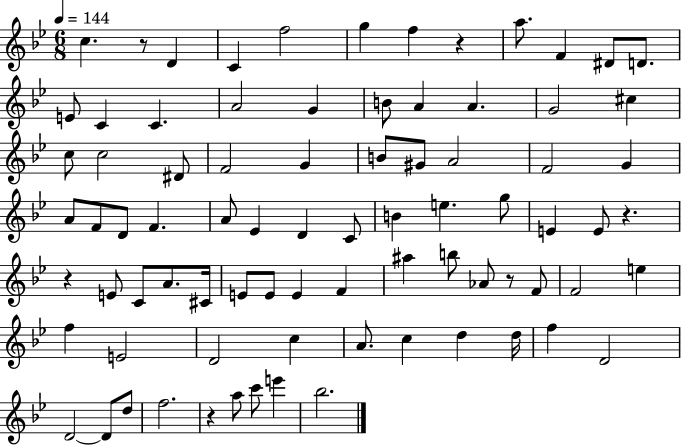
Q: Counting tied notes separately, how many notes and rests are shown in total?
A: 81